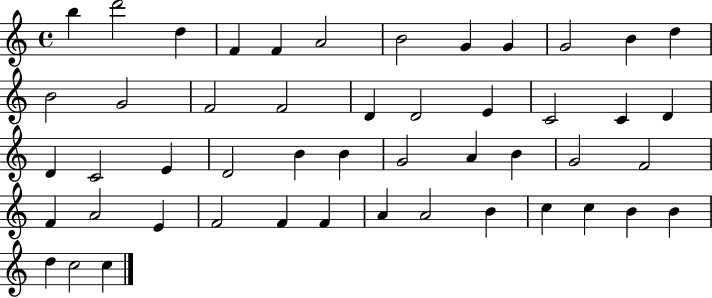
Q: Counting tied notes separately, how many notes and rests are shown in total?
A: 49